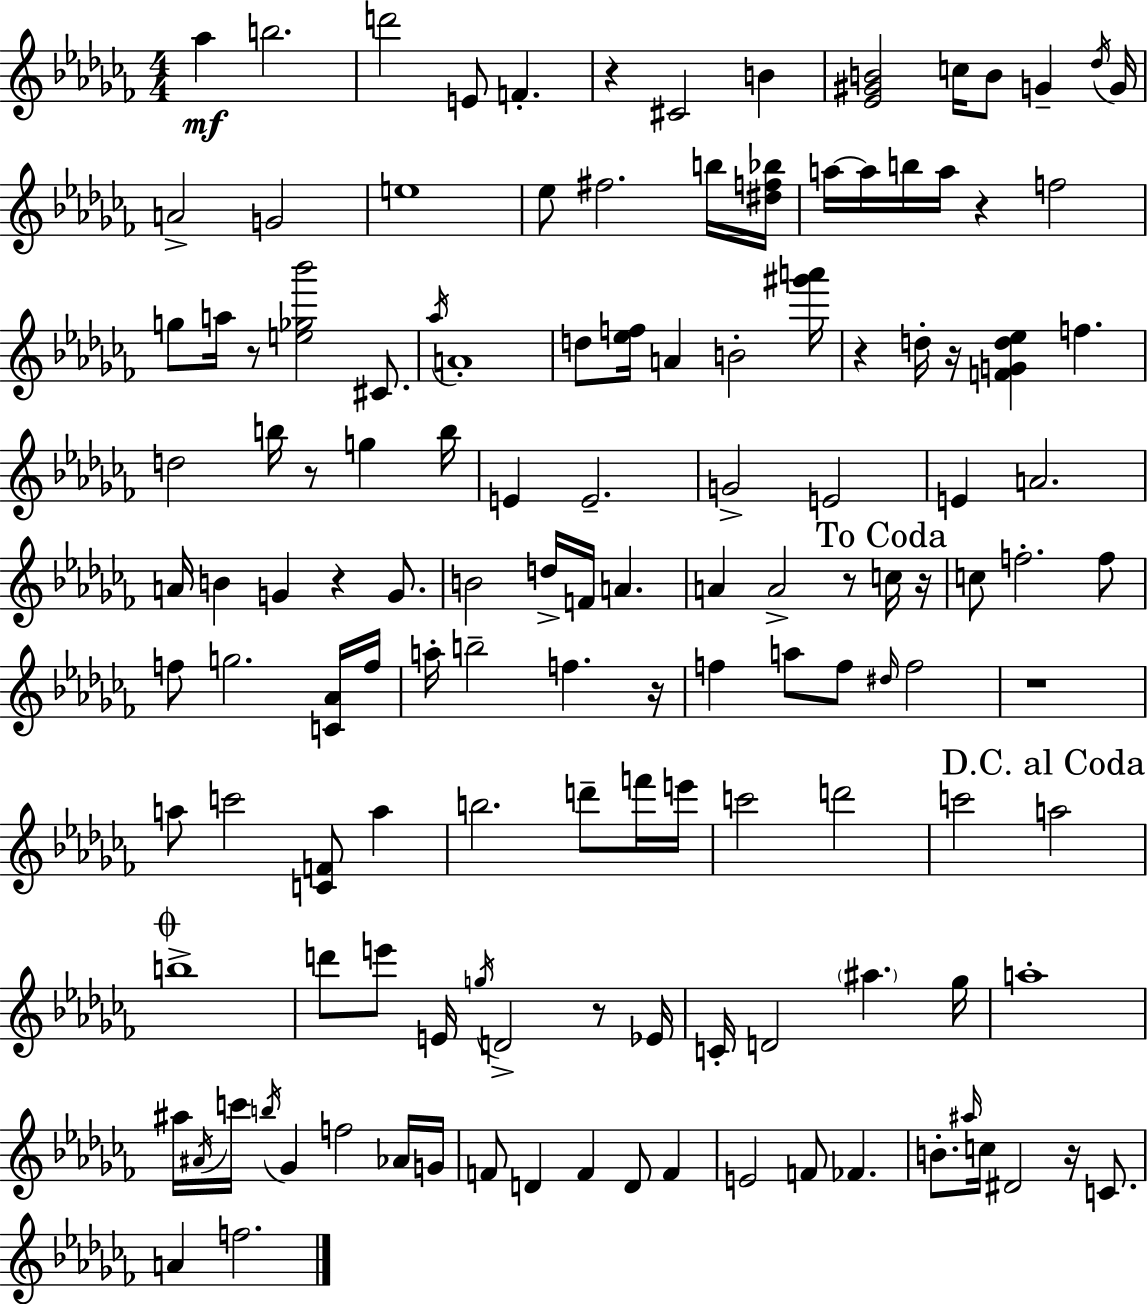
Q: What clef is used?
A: treble